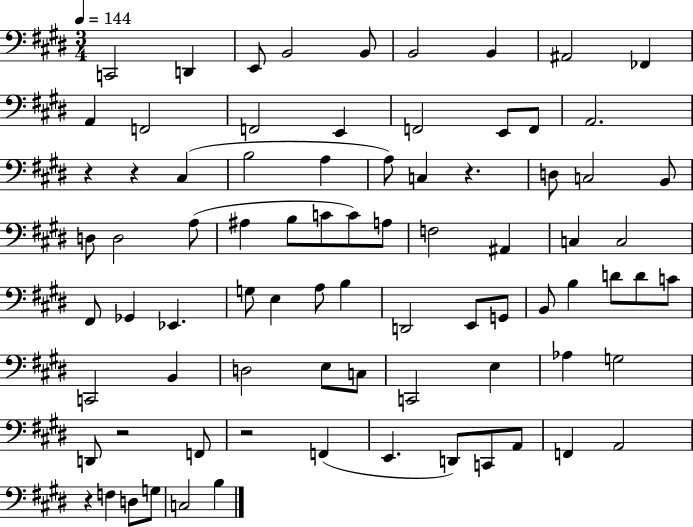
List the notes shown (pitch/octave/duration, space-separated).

C2/h D2/q E2/e B2/h B2/e B2/h B2/q A#2/h Fb2/q A2/q F2/h F2/h E2/q F2/h E2/e F2/e A2/h. R/q R/q C#3/q B3/h A3/q A3/e C3/q R/q. D3/e C3/h B2/e D3/e D3/h A3/e A#3/q B3/e C4/e C4/e A3/e F3/h A#2/q C3/q C3/h F#2/e Gb2/q Eb2/q. G3/e E3/q A3/e B3/q D2/h E2/e G2/e B2/e B3/q D4/e D4/e C4/e C2/h B2/q D3/h E3/e C3/e C2/h E3/q Ab3/q G3/h D2/e R/h F2/e R/h F2/q E2/q. D2/e C2/e A2/e F2/q A2/h R/q F3/q D3/e G3/e C3/h B3/q